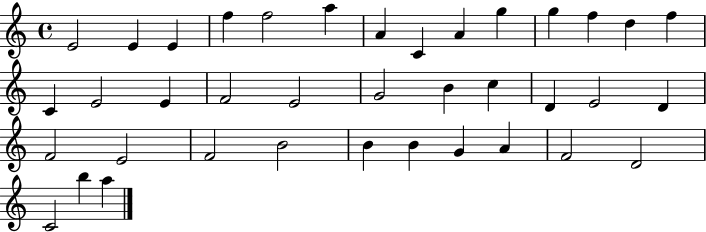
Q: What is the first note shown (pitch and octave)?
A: E4